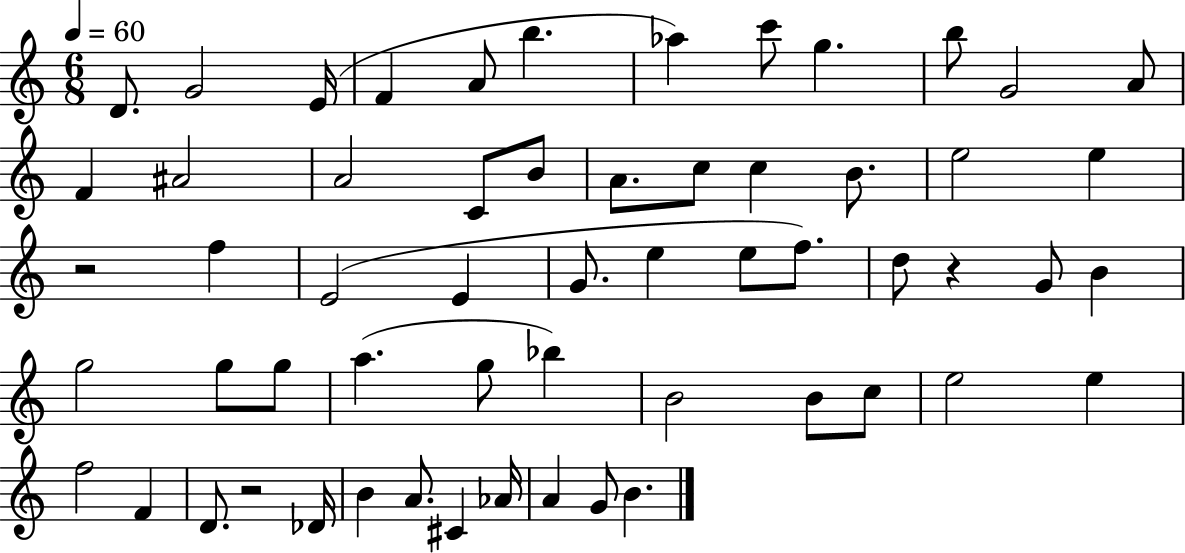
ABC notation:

X:1
T:
M:6/8
L:1/8
Q:1/4=60
K:C
D3/2 G4 (E/2 | F2 A b3 | _a2) c' g3 | b G4 A |
F2 ^A4 | A4 C B | A3/2 c c2 B3/2 | e4 e2 |
z4 f2 | (E4 E2 | G3/2 e2 e f3/2) | d z2 G B2 |
g4 g g | (a3 g _b2) | B4 B c | e4 e2 |
f4 F2 | D3/2 z4 _D/2 | B2 A3/2 ^C2 _A/2 | A2 G B3 |]